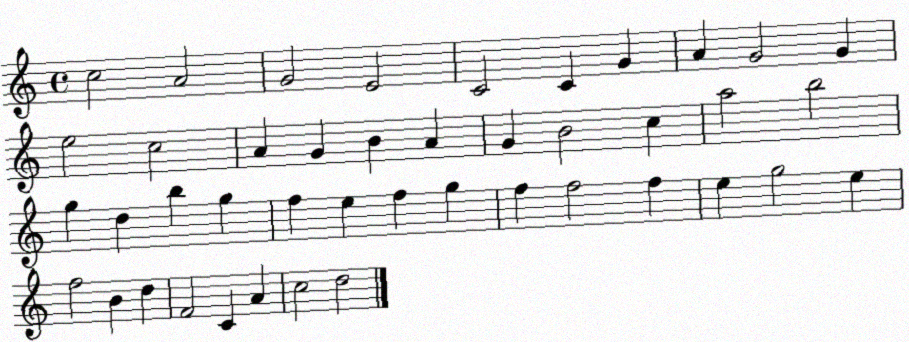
X:1
T:
M:C
L:1/8
K:C
c4 A4 | G4 E4 | C4 C2 G2 | A2 G4 G2 |
e4 c4 | A2 G2 B2 A2 | G2 B4 c2 | a4 b4 |
g2 d2 b2 g2 | f2 e2 f2 g2 | f2 f4 f2 | e2 g4 e2 |
f4 B2 d2 | F4 C2 A2 | c4 d4 |]